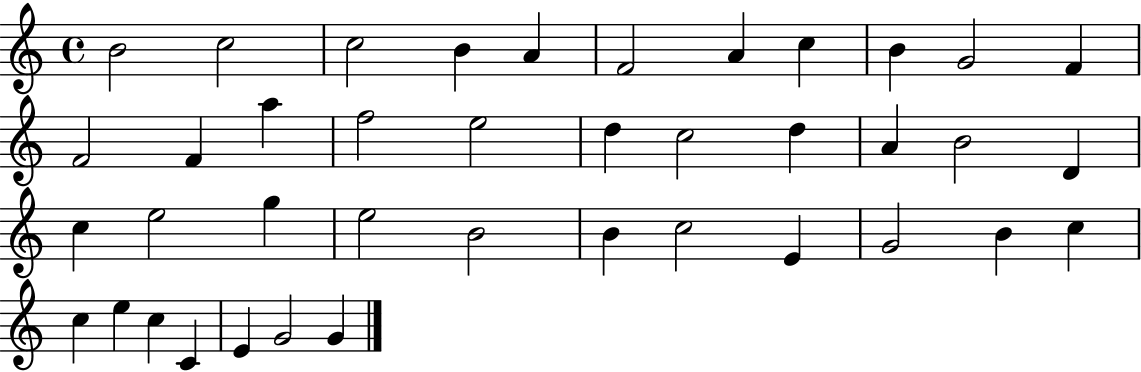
{
  \clef treble
  \time 4/4
  \defaultTimeSignature
  \key c \major
  b'2 c''2 | c''2 b'4 a'4 | f'2 a'4 c''4 | b'4 g'2 f'4 | \break f'2 f'4 a''4 | f''2 e''2 | d''4 c''2 d''4 | a'4 b'2 d'4 | \break c''4 e''2 g''4 | e''2 b'2 | b'4 c''2 e'4 | g'2 b'4 c''4 | \break c''4 e''4 c''4 c'4 | e'4 g'2 g'4 | \bar "|."
}